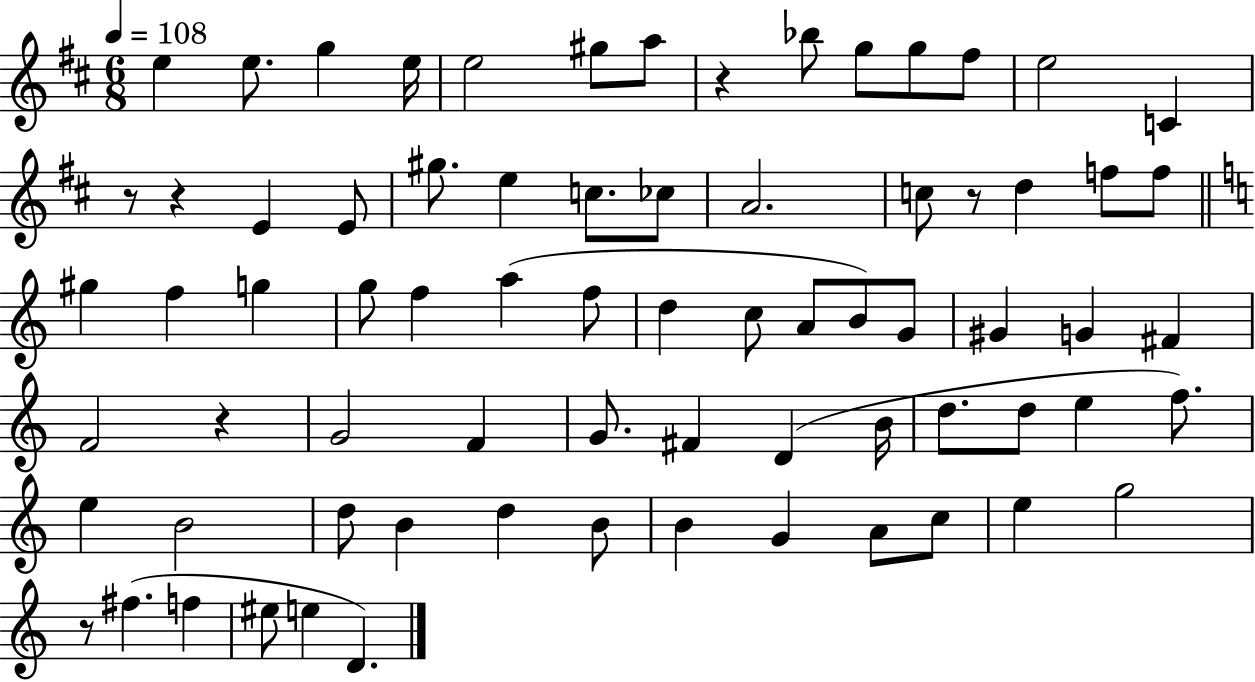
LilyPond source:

{
  \clef treble
  \numericTimeSignature
  \time 6/8
  \key d \major
  \tempo 4 = 108
  e''4 e''8. g''4 e''16 | e''2 gis''8 a''8 | r4 bes''8 g''8 g''8 fis''8 | e''2 c'4 | \break r8 r4 e'4 e'8 | gis''8. e''4 c''8. ces''8 | a'2. | c''8 r8 d''4 f''8 f''8 | \break \bar "||" \break \key a \minor gis''4 f''4 g''4 | g''8 f''4 a''4( f''8 | d''4 c''8 a'8 b'8) g'8 | gis'4 g'4 fis'4 | \break f'2 r4 | g'2 f'4 | g'8. fis'4 d'4( b'16 | d''8. d''8 e''4 f''8.) | \break e''4 b'2 | d''8 b'4 d''4 b'8 | b'4 g'4 a'8 c''8 | e''4 g''2 | \break r8 fis''4.( f''4 | eis''8 e''4 d'4.) | \bar "|."
}